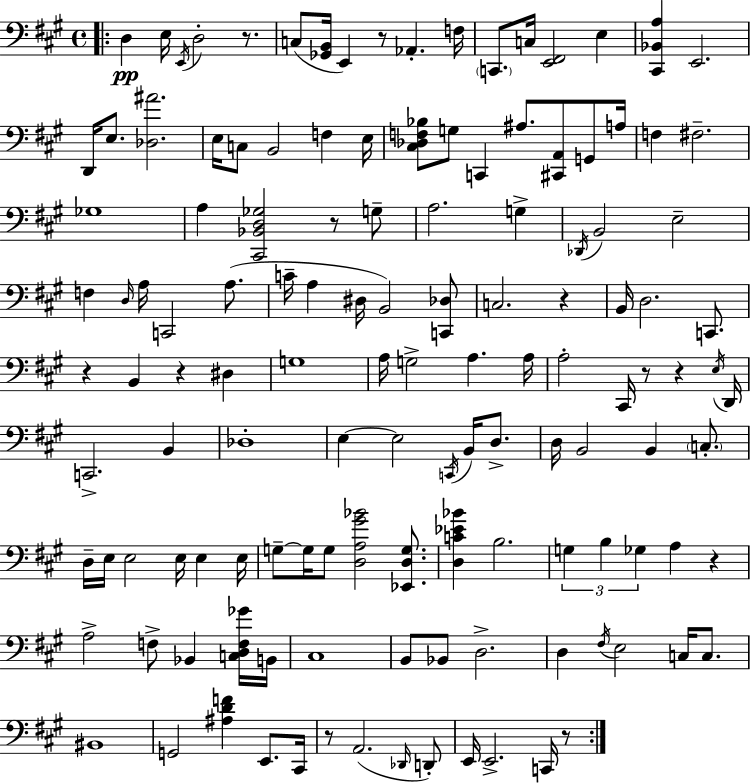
D3/q E3/s {E2/s} D3/h R/e. C3/e [Gb2,B2]/s E2/q R/e Ab2/q. F3/s C2/e. C3/s [E2,F#2]/h E3/q [C#2,Bb2,A3]/q E2/h. D2/s E3/e. [Db3,A#4]/h. E3/s C3/e B2/h F3/q E3/s [C#3,Db3,F3,Bb3]/e G3/e C2/q A#3/e. [C#2,A2]/e G2/e A3/s F3/q F#3/h. Gb3/w A3/q [C#2,Bb2,D3,Gb3]/h R/e G3/e A3/h. G3/q {Db2/s} B2/h E3/h F3/q {D3/s} A3/s C2/h A3/e. C4/s A3/q D#3/s B2/h [C2,Db3]/e C3/h. R/q B2/s D3/h. C2/e. R/q B2/q R/q D#3/q G3/w A3/s G3/h A3/q. A3/s A3/h C#2/s R/e R/q {E3/s} D2/s C2/h. B2/q Db3/w E3/q E3/h {C2/s} B2/s D3/e. D3/s B2/h B2/q C3/e. D3/s E3/s E3/h E3/s E3/q E3/s G3/e G3/s G3/e [D3,A3,G#4,Bb4]/h [Eb2,D3,G3]/e. [D3,C4,Eb4,Bb4]/q B3/h. 3(G3/q B3/q Gb3/q) A3/q R/q A3/h F3/e Bb2/q [C3,D3,F3,Gb4]/s B2/s C#3/w B2/e Bb2/e D3/h. D3/q {F#3/s} E3/h C3/s C3/e. B#2/w G2/h [A#3,D4,F4]/q E2/e. C#2/s R/e A2/h. {Db2/s} D2/e E2/s E2/h. C2/s R/e